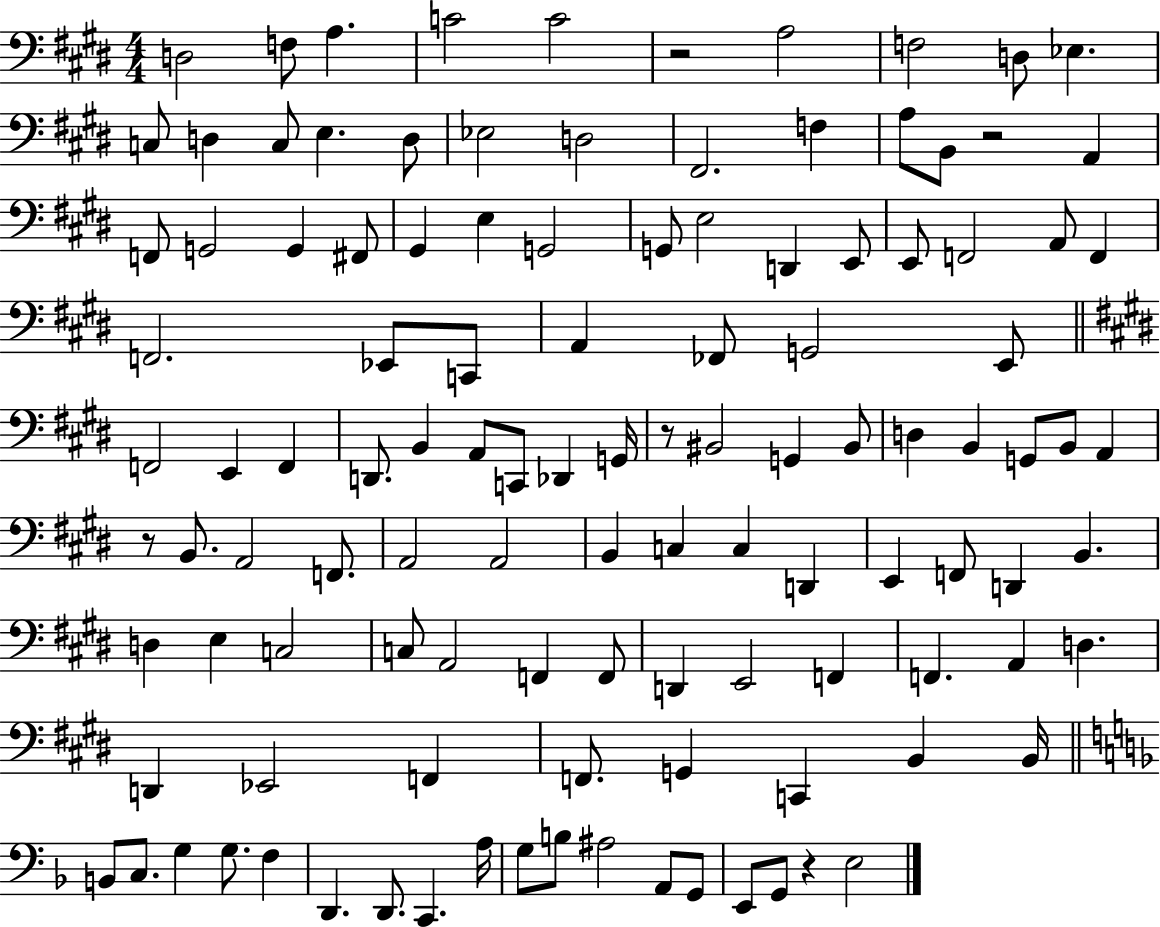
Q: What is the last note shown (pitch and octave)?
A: E3